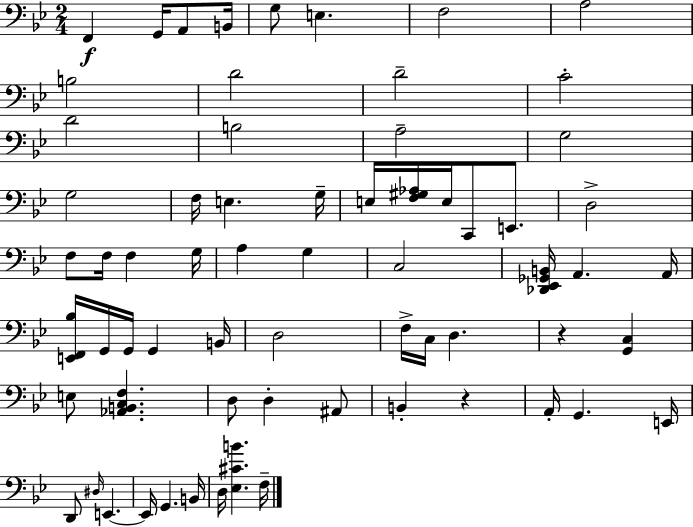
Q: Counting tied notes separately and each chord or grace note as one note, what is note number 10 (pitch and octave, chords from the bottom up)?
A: D4